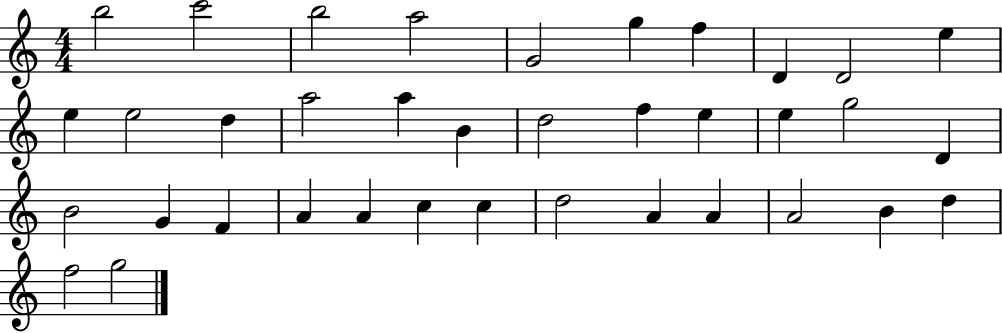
B5/h C6/h B5/h A5/h G4/h G5/q F5/q D4/q D4/h E5/q E5/q E5/h D5/q A5/h A5/q B4/q D5/h F5/q E5/q E5/q G5/h D4/q B4/h G4/q F4/q A4/q A4/q C5/q C5/q D5/h A4/q A4/q A4/h B4/q D5/q F5/h G5/h